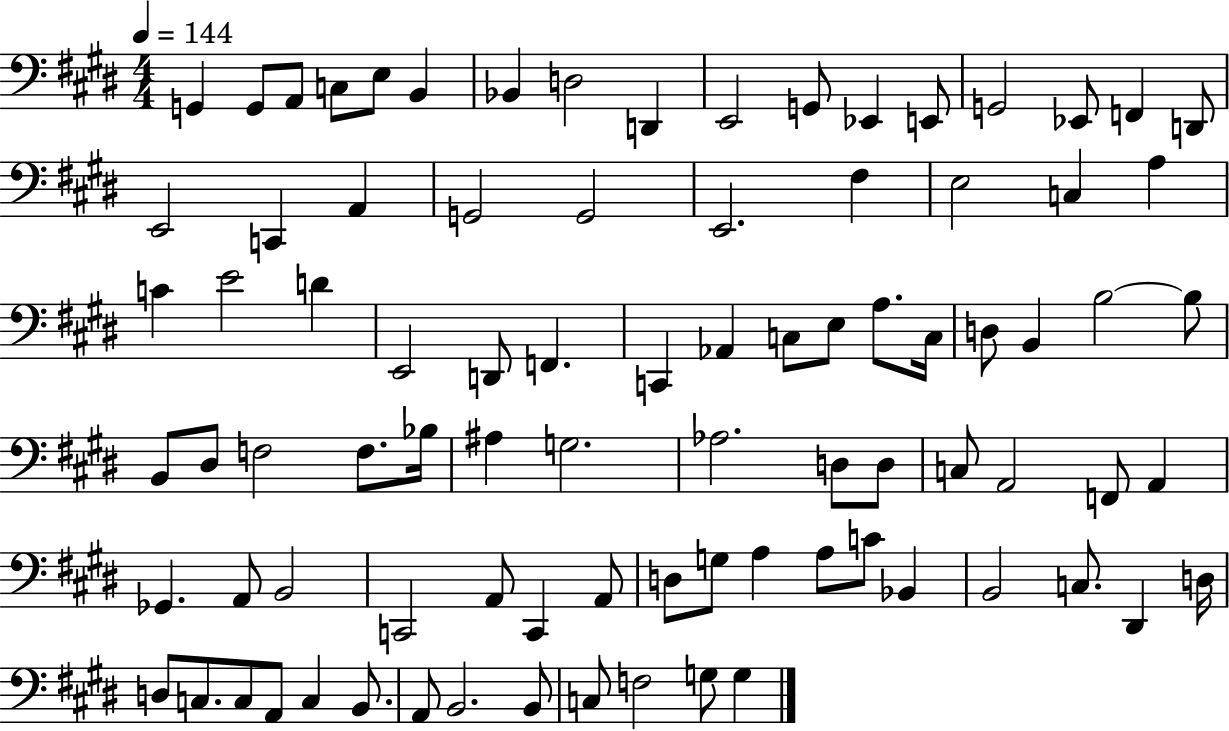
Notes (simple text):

G2/q G2/e A2/e C3/e E3/e B2/q Bb2/q D3/h D2/q E2/h G2/e Eb2/q E2/e G2/h Eb2/e F2/q D2/e E2/h C2/q A2/q G2/h G2/h E2/h. F#3/q E3/h C3/q A3/q C4/q E4/h D4/q E2/h D2/e F2/q. C2/q Ab2/q C3/e E3/e A3/e. C3/s D3/e B2/q B3/h B3/e B2/e D#3/e F3/h F3/e. Bb3/s A#3/q G3/h. Ab3/h. D3/e D3/e C3/e A2/h F2/e A2/q Gb2/q. A2/e B2/h C2/h A2/e C2/q A2/e D3/e G3/e A3/q A3/e C4/e Bb2/q B2/h C3/e. D#2/q D3/s D3/e C3/e. C3/e A2/e C3/q B2/e. A2/e B2/h. B2/e C3/e F3/h G3/e G3/q